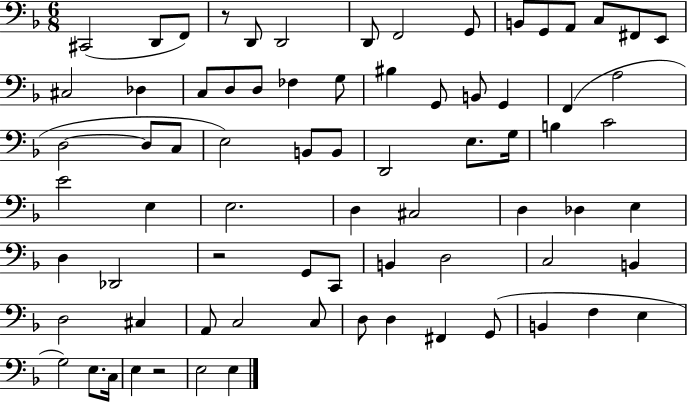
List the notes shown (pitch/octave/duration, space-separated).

C#2/h D2/e F2/e R/e D2/e D2/h D2/e F2/h G2/e B2/e G2/e A2/e C3/e F#2/e E2/e C#3/h Db3/q C3/e D3/e D3/e Fb3/q G3/e B#3/q G2/e B2/e G2/q F2/q A3/h D3/h D3/e C3/e E3/h B2/e B2/e D2/h E3/e. G3/s B3/q C4/h E4/h E3/q E3/h. D3/q C#3/h D3/q Db3/q E3/q D3/q Db2/h R/h G2/e C2/e B2/q D3/h C3/h B2/q D3/h C#3/q A2/e C3/h C3/e D3/e D3/q F#2/q G2/e B2/q F3/q E3/q G3/h E3/e. C3/s E3/q R/h E3/h E3/q